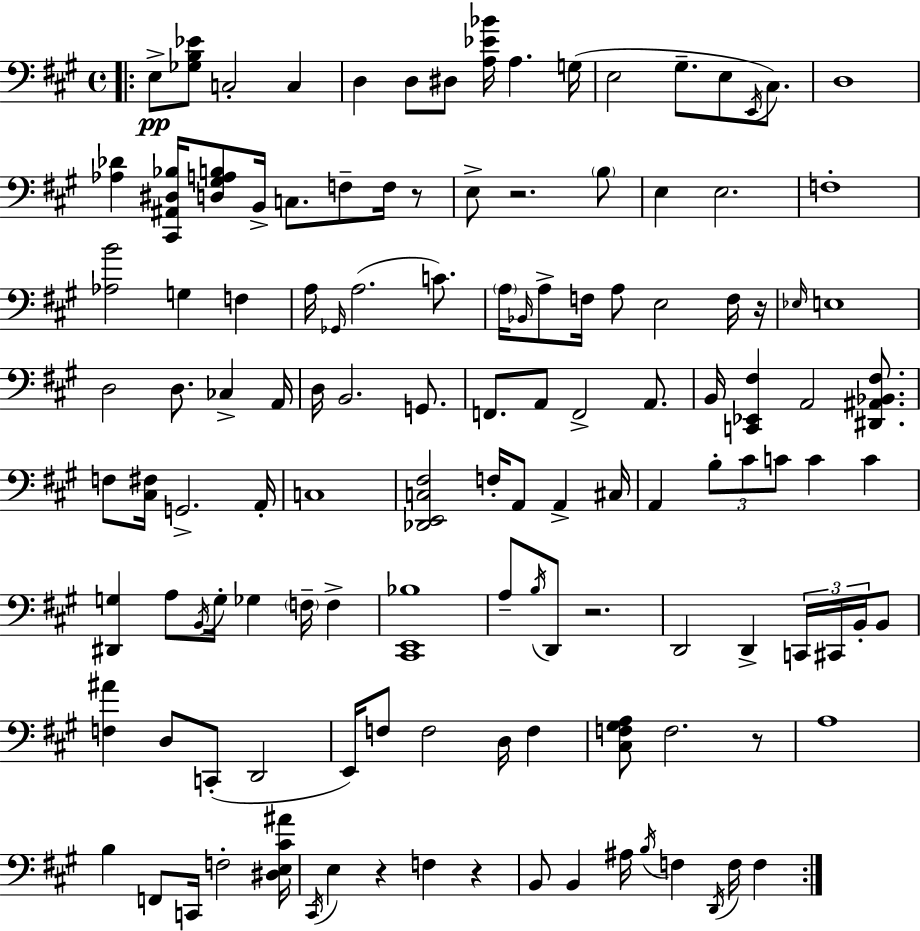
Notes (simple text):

E3/e [Gb3,B3,Eb4]/e C3/h C3/q D3/q D3/e D#3/e [A3,Eb4,Bb4]/s A3/q. G3/s E3/h G#3/e. E3/e {E2/s} C#3/e. D3/w [Ab3,Db4]/q [C#2,A#2,D#3,Bb3]/s [D3,G#3,A3,B3]/e B2/s C3/e. F3/e F3/s R/e E3/e R/h. B3/e E3/q E3/h. F3/w [Ab3,B4]/h G3/q F3/q A3/s {Gb2/s} A3/h. C4/e. A3/s {Bb2/s} A3/e F3/s A3/e E3/h F3/s R/s {Eb3/s} E3/w D3/h D3/e. Cb3/q A2/s D3/s B2/h. G2/e. F2/e. A2/e F2/h A2/e. B2/s [C2,Eb2,F#3]/q A2/h [D#2,A#2,Bb2,F#3]/e. F3/e [C#3,F#3]/s G2/h. A2/s C3/w [Db2,E2,C3,F#3]/h F3/s A2/e A2/q C#3/s A2/q 3(B3/e C#4/e C4/e) C4/q C4/q [D#2,G3]/q A3/e {B2/s} G3/s Gb3/q F3/s F3/q [C#2,E2,Bb3]/w A3/e {B3/s} D2/e R/h. D2/h D2/q 3(C2/s C#2/s B2/s) B2/e [F3,A#4]/q D3/e C2/e D2/h E2/s F3/e F3/h D3/s F3/q [C#3,F3,G#3,A3]/e F3/h. R/e A3/w B3/q F2/e C2/s F3/h [D#3,E3,C#4,A#4]/s {C#2/s} E3/q R/q F3/q R/q B2/e B2/q A#3/s {B3/s} F3/q {D2/s} F3/s F3/q